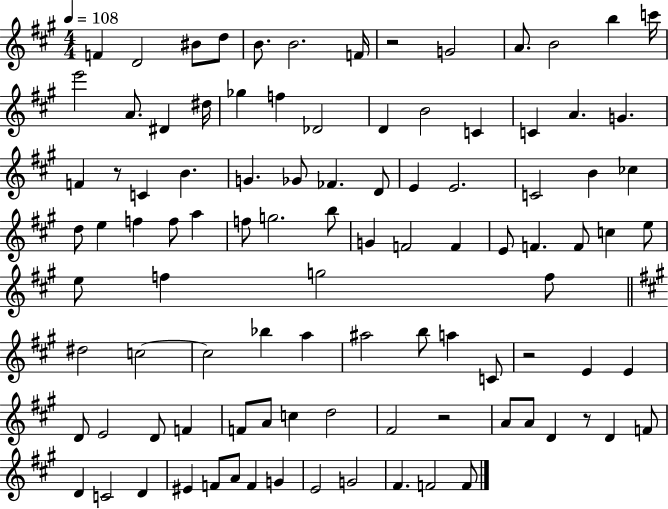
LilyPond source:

{
  \clef treble
  \numericTimeSignature
  \time 4/4
  \key a \major
  \tempo 4 = 108
  f'4 d'2 bis'8 d''8 | b'8. b'2. f'16 | r2 g'2 | a'8. b'2 b''4 c'''16 | \break e'''2 a'8. dis'4 dis''16 | ges''4 f''4 des'2 | d'4 b'2 c'4 | c'4 a'4. g'4. | \break f'4 r8 c'4 b'4. | g'4. ges'8 fes'4. d'8 | e'4 e'2. | c'2 b'4 ces''4 | \break d''8 e''4 f''4 f''8 a''4 | f''8 g''2. b''8 | g'4 f'2 f'4 | e'8 f'4. f'8 c''4 e''8 | \break e''8 f''4 g''2 f''8 | \bar "||" \break \key a \major dis''2 c''2~ | c''2 bes''4 a''4 | ais''2 b''8 a''4 c'8 | r2 e'4 e'4 | \break d'8 e'2 d'8 f'4 | f'8 a'8 c''4 d''2 | fis'2 r2 | a'8 a'8 d'4 r8 d'4 f'8 | \break d'4 c'2 d'4 | eis'4 f'8 a'8 f'4 g'4 | e'2 g'2 | fis'4. f'2 f'8 | \break \bar "|."
}